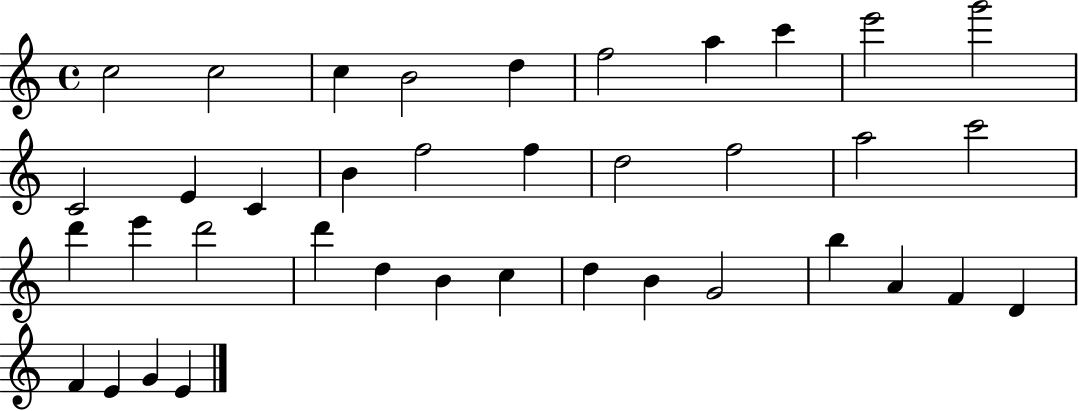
{
  \clef treble
  \time 4/4
  \defaultTimeSignature
  \key c \major
  c''2 c''2 | c''4 b'2 d''4 | f''2 a''4 c'''4 | e'''2 g'''2 | \break c'2 e'4 c'4 | b'4 f''2 f''4 | d''2 f''2 | a''2 c'''2 | \break d'''4 e'''4 d'''2 | d'''4 d''4 b'4 c''4 | d''4 b'4 g'2 | b''4 a'4 f'4 d'4 | \break f'4 e'4 g'4 e'4 | \bar "|."
}